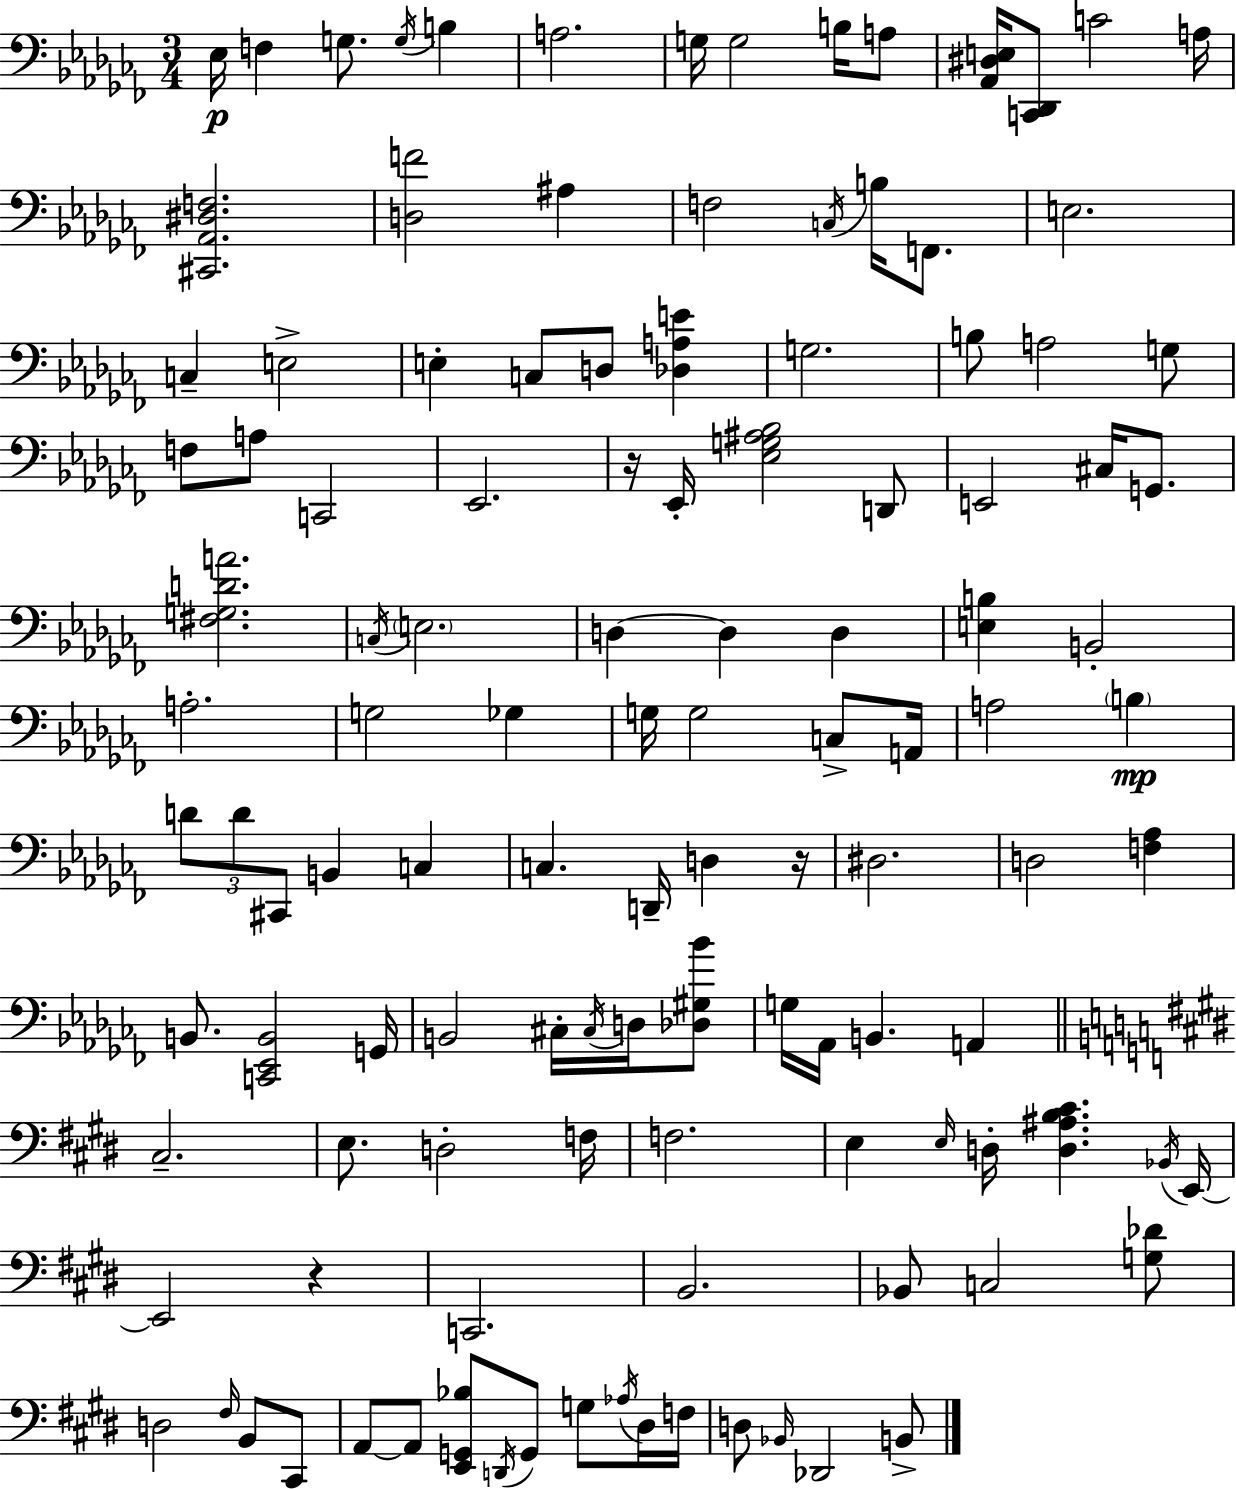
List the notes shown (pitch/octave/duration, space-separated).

Eb3/s F3/q G3/e. {G3/s} B3/q A3/h. G3/s G3/h B3/s A3/e [Ab2,D#3,E3]/s [C2,Db2]/e C4/h A3/s [C#2,Ab2,D#3,F3]/h. [D3,F4]/h A#3/q F3/h {C3/s} B3/s F2/e. E3/h. C3/q E3/h E3/q C3/e D3/e [Db3,A3,E4]/q G3/h. B3/e A3/h G3/e F3/e A3/e C2/h Eb2/h. R/s Eb2/s [Eb3,G3,A#3,Bb3]/h D2/e E2/h C#3/s G2/e. [F#3,G3,D4,A4]/h. {C3/s} E3/h. D3/q D3/q D3/q [E3,B3]/q B2/h A3/h. G3/h Gb3/q G3/s G3/h C3/e A2/s A3/h B3/q 3(D4/e D4/e C#2/e) B2/q C3/q C3/q. D2/s D3/q R/s D#3/h. D3/h [F3,Ab3]/q B2/e. [C2,Eb2,B2]/h G2/s B2/h C#3/s {C#3/s} D3/s [Db3,G#3,Bb4]/e G3/s Ab2/s B2/q. A2/q C#3/h. E3/e. D3/h F3/s F3/h. E3/q {E3/s} D3/s [D3,A#3,B3,C#4]/q. {Bb2/s} E2/s E2/h R/q C2/h. B2/h. Bb2/e C3/h [G3,Db4]/e D3/h {F#3/s} B2/e C#2/e A2/e A2/e [E2,G2,Bb3]/e {D2/s} G2/e G3/e {Ab3/s} D#3/s F3/s D3/e {Bb2/s} Db2/h B2/e